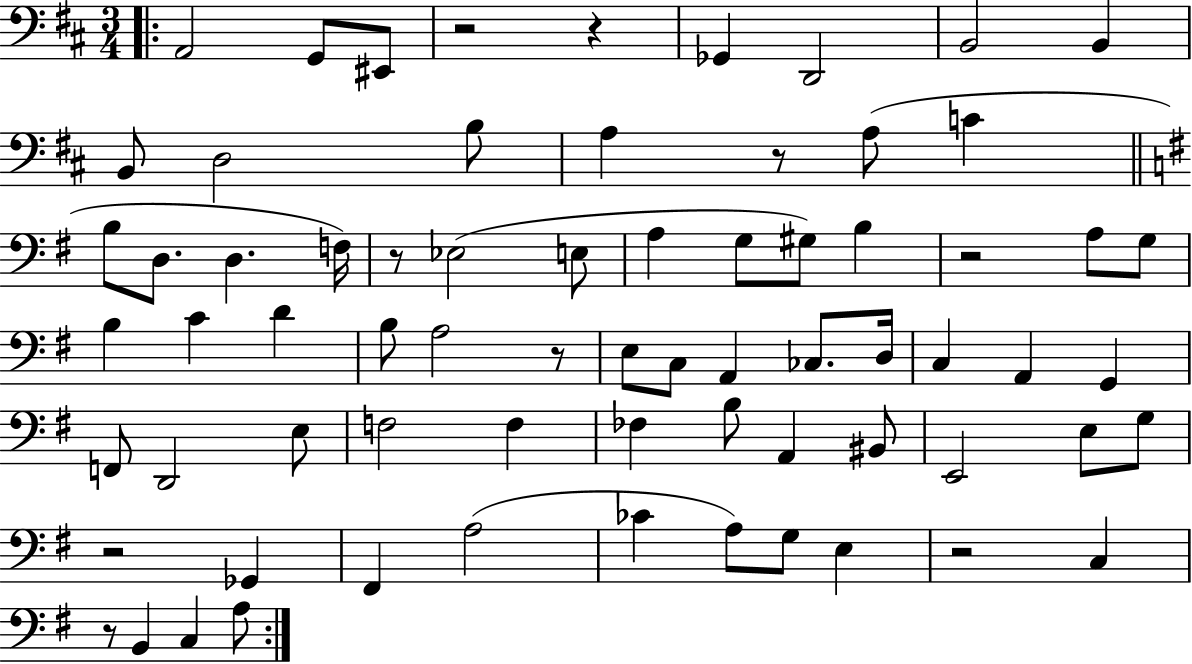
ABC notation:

X:1
T:
M:3/4
L:1/8
K:D clef=bass
|: A,,4 G,, ^E,, | z4 z2 | _G,,2 D,,4 | B,,4 B,,2 |
B,, D,4 B, | A,2 z (A, =C2 ||
K:G clef=bass
B, D,3/2 D,3 =F,/2) | z (_E,4 =E, | A,2 G, ^G,) B,2 | z4 A, G, |
B,2 C2 D2 | B, A,4 z | E, C, A,,2 _C,3/2 D,/2 | C,2 A,,2 G,,2 |
=F,, D,,4 E, | =F,4 =F,2 | _F,2 B, A,,2 ^B,, | E,,4 E, G, |
z4 _G,,2 | F,,2 (A,4 | _C2 A,) G, E,2 | z4 C,2 |
z B,,2 C,2 A, :|